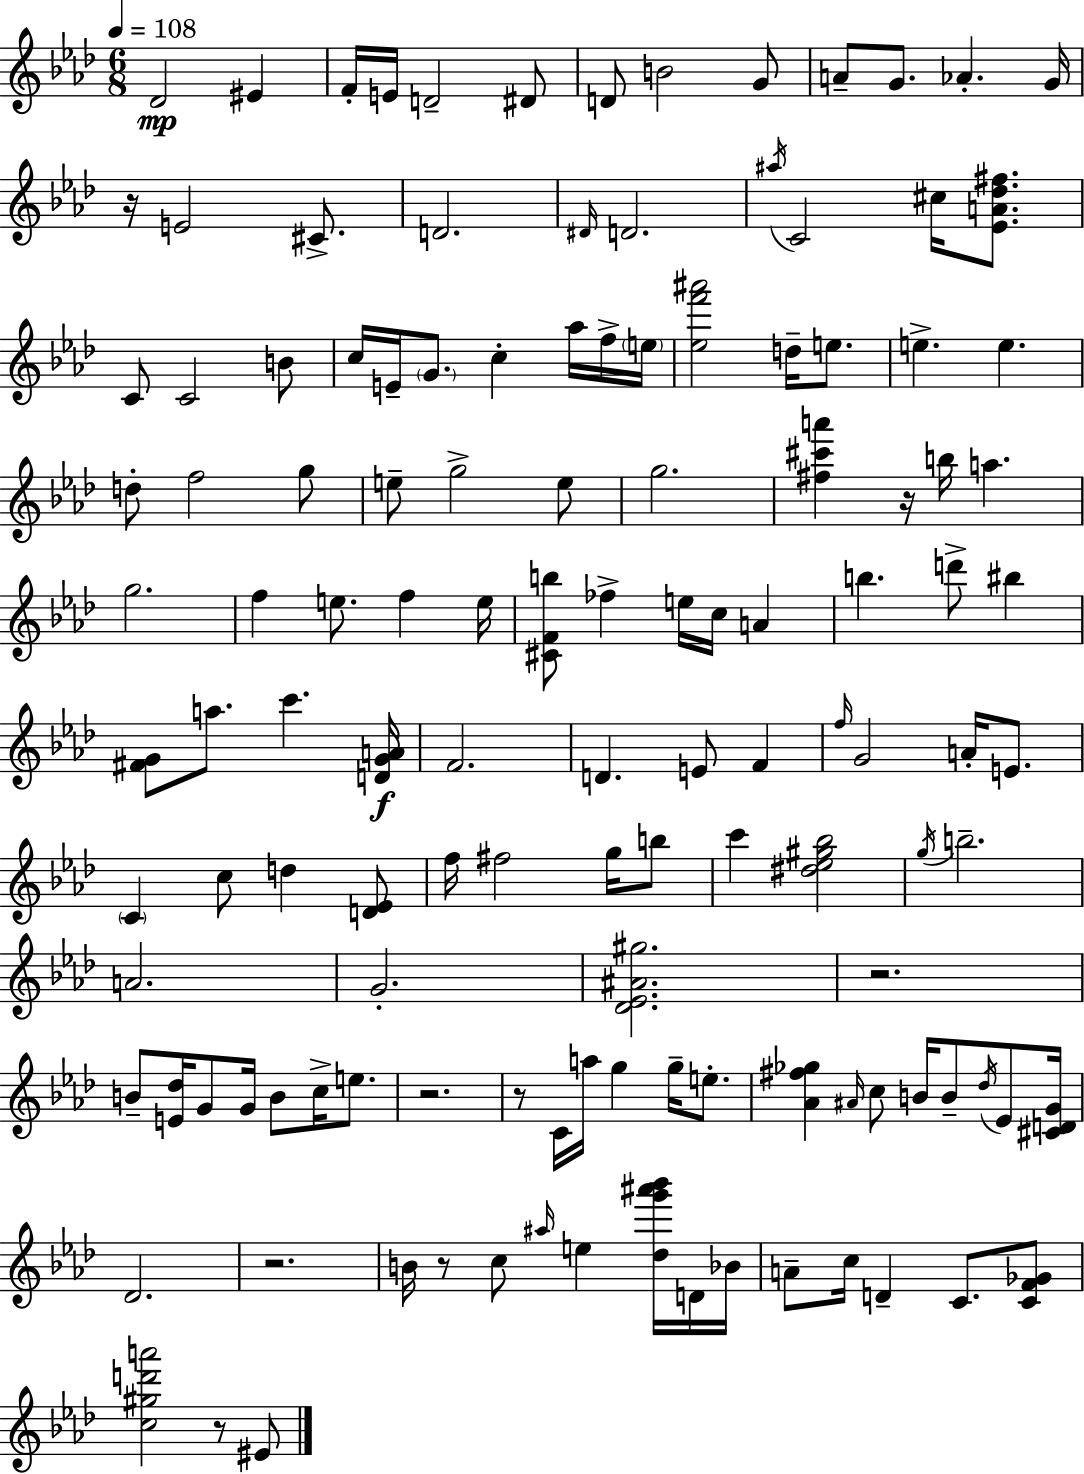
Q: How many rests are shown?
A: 8